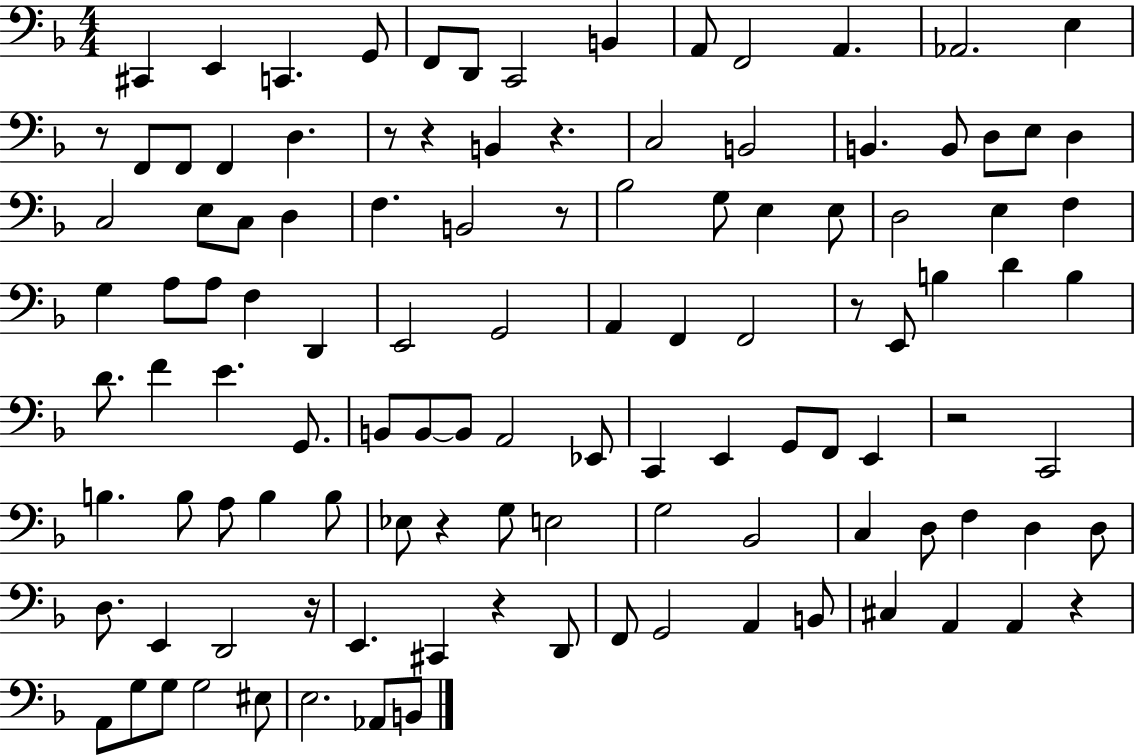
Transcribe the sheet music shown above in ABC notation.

X:1
T:
M:4/4
L:1/8
K:F clef=bass
^C,,2 E,,2 =C,,3 G,, | F,, D,, C,,4 =B,,2 | A,, F,,4 A,,3 | _A,,6 E,2 |
z F,, F,, F,,2 D,3 | z z2 =B,,2 z3 | C,4 =B,,4 | =B,,3 =B,, D, E, D,2 |
C,4 E, C, D,2 | F,3 =B,,4 z | B,4 G, E,2 E, | D,4 E,2 F,2 |
G,2 A, A, F,2 D,,2 | E,,4 G,,4 | A,,2 F,,2 F,,4 | z E,, =B,2 D2 =B,2 |
D3/2 F2 E3 G,,3/2 | =B,, =B,,- =B,, A,,4 _E,, | C,,2 E,,2 G,, F,, E,,2 | z4 C,,4 |
=B,3 =B, A, =B,2 =B, | _E, z2 G, =E,4 | G,4 B,,4 | C,2 D, F,2 D,2 D, |
D,3/2 E,,2 D,,4 z/2 | E,,3 ^C,,2 z2 D,, | F,, G,,4 A,,2 =B,, | ^C,2 A,,2 A,,2 z2 |
A,, G, G, G,4 ^E, | E,6 _A,, =B,, |]